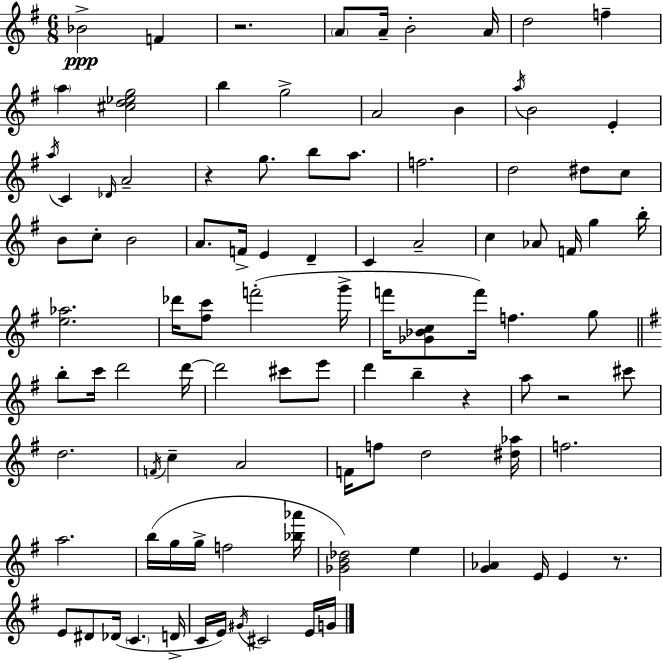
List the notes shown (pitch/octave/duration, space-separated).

Bb4/h F4/q R/h. A4/e A4/s B4/h A4/s D5/h F5/q A5/q [C#5,D5,Eb5,G5]/h B5/q G5/h A4/h B4/q {A5/s} B4/h E4/q {A5/s} C4/q {Db4/s} A4/h R/q G5/e. B5/e A5/e. F5/h. D5/h D#5/e C5/e B4/e C5/e B4/h A4/e. F4/s E4/q D4/q C4/q A4/h C5/q Ab4/e F4/s G5/q B5/s [E5,Ab5]/h. Db6/s [F#5,C6]/e F6/h G6/s F6/s [Gb4,Bb4,C5]/e F6/s F5/q. G5/e B5/e C6/s D6/h D6/s D6/h C#6/e E6/e D6/q B5/q R/q A5/e R/h C#6/e D5/h. {F4/s} C5/q A4/h F4/s F5/e D5/h [D#5,Ab5]/s F5/h. A5/h. B5/s G5/s G5/s F5/h [Bb5,Ab6]/s [Gb4,B4,Db5]/h E5/q [G4,Ab4]/q E4/s E4/q R/e. E4/e D#4/e Db4/s C4/q. D4/s C4/s E4/s {G#4/s} C#4/h E4/s G4/s